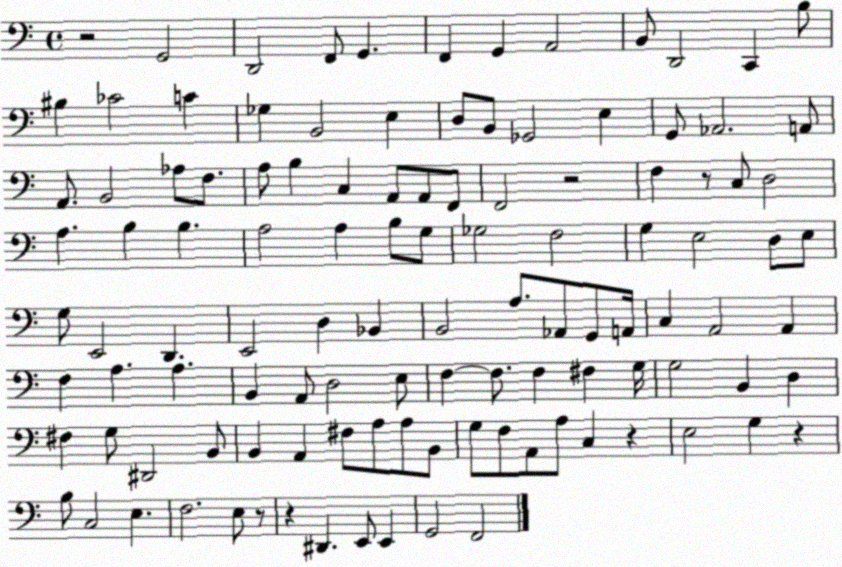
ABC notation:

X:1
T:
M:C
L:1/8
K:C clef=bass
z4 G,,4 | D,,4 F,, G,,3 | F,,2 G,,2 A,,4 | B,, D,,4 C,,2 B, |
^B,2 _C4 =C2 | _G,2 B,,4 E,2 | D, B,, _G,,4 E,2 | G,, _A,,6 =A,, |
A,,3/2 B,,4 _A, F,3/2 | A, B,2 C,2 A,, A,, F,, | F,,4 z4 | F,2 z C, D,4 |
A,3 B,2 B,3 | A,4 A,2 B, G, | _G,4 F,4 | G,2 E,4 D, E, |
G, E,,4 D,,3 | E,,4 D,2 _B,,2 | B,,4 A,3/2 _A,, G,, =A,,/2 | C,2 A,,4 A,,2 |
F,2 A,3 A,3 | B,,2 A,, D,4 E, | F,2- F,3/2 F,2 ^F,2 G,/2 | G,4 B,,2 D,2 |
^F,2 G, ^D,,4 B,, | B,,2 A,,2 ^F, A, A, B,, | G, F, A,, A, C,2 z2 | E,4 G,2 z2 |
B, C,4 E,3 | F,6 E, z | z2 ^D,,3 E,, E,,2 | G,,4 F,,4 |]